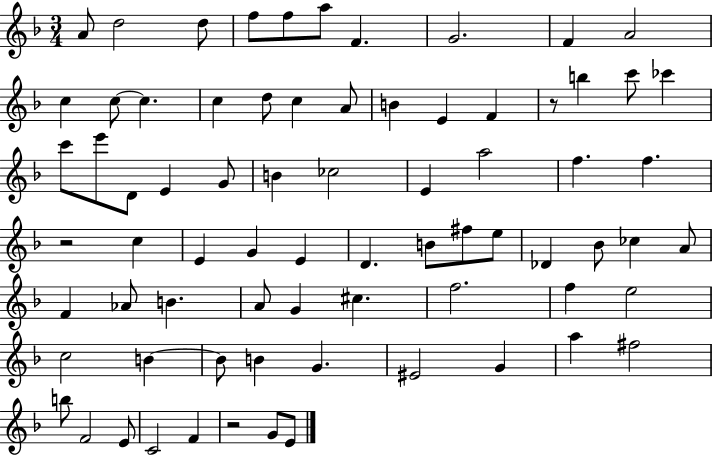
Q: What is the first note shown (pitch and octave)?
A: A4